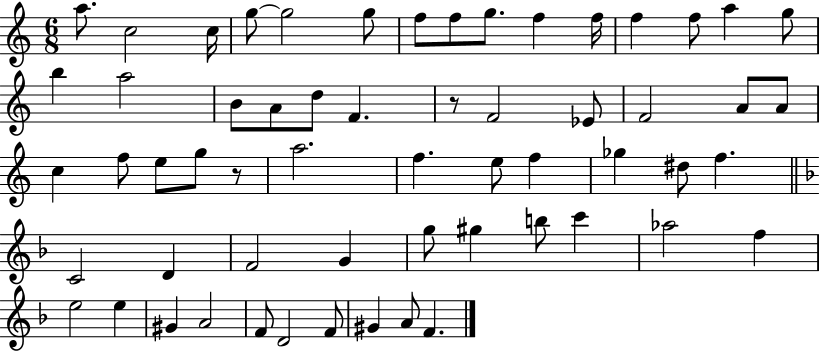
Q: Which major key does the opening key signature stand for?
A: C major